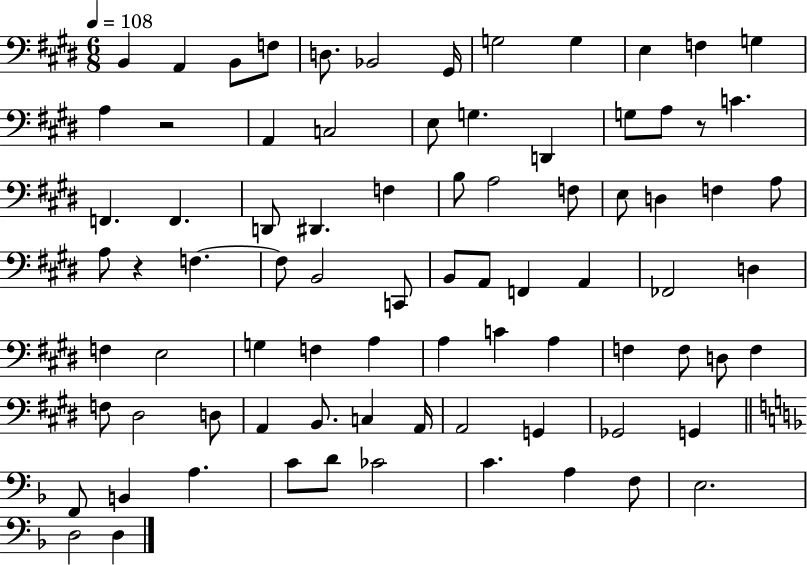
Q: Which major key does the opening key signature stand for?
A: E major